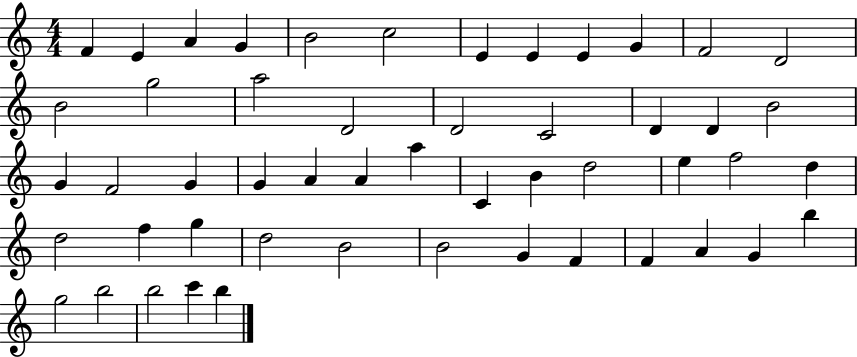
X:1
T:
M:4/4
L:1/8
K:C
F2 E2 A2 G2 | B4 c4 | E2 E2 E2 G2 | F4 D4 |
B4 g4 | a4 D4 | D4 C4 | D2 D2 B4 |
G2 F4 G2 | G2 A2 A2 a2 | C2 B2 d4 | e2 f4 d2 |
d4 f2 g2 | d4 B4 | B4 G2 F2 | F2 A2 G2 b2 |
g4 b4 | b4 c'2 b2 |]